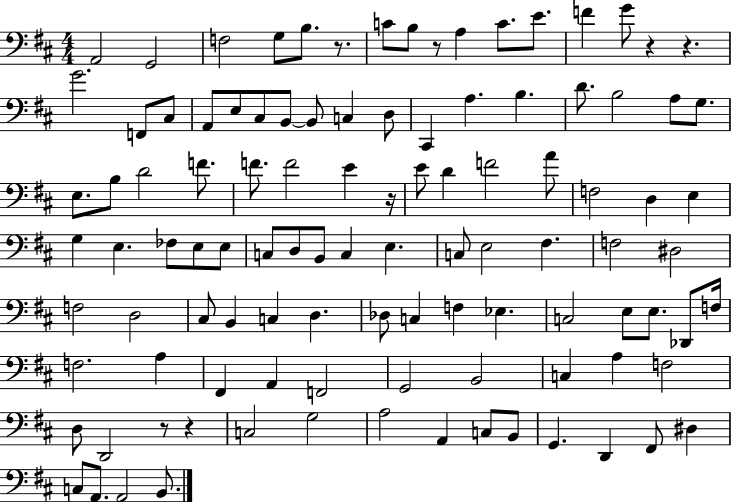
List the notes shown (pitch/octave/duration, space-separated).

A2/h G2/h F3/h G3/e B3/e. R/e. C4/e B3/e R/e A3/q C4/e. E4/e. F4/q G4/e R/q R/q. G4/h. F2/e C#3/e A2/e E3/e C#3/e B2/e B2/e C3/q D3/e C#2/q A3/q. B3/q. D4/e. B3/h A3/e G3/e. E3/e. B3/e D4/h F4/e. F4/e. F4/h E4/q R/s E4/e D4/q F4/h A4/e F3/h D3/q E3/q G3/q E3/q. Fb3/e E3/e E3/e C3/e D3/e B2/e C3/q E3/q. C3/e E3/h F#3/q. F3/h D#3/h F3/h D3/h C#3/e B2/q C3/q D3/q. Db3/e C3/q F3/q Eb3/q. C3/h E3/e E3/e. Db2/e F3/s F3/h. A3/q F#2/q A2/q F2/h G2/h B2/h C3/q A3/q F3/h D3/e D2/h R/e R/q C3/h G3/h A3/h A2/q C3/e B2/e G2/q. D2/q F#2/e D#3/q C3/e A2/e. A2/h B2/e.